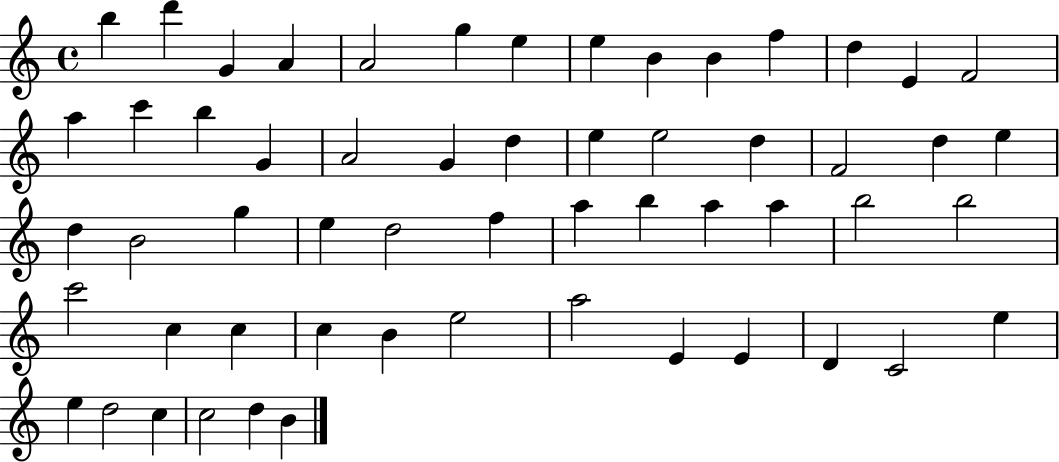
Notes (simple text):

B5/q D6/q G4/q A4/q A4/h G5/q E5/q E5/q B4/q B4/q F5/q D5/q E4/q F4/h A5/q C6/q B5/q G4/q A4/h G4/q D5/q E5/q E5/h D5/q F4/h D5/q E5/q D5/q B4/h G5/q E5/q D5/h F5/q A5/q B5/q A5/q A5/q B5/h B5/h C6/h C5/q C5/q C5/q B4/q E5/h A5/h E4/q E4/q D4/q C4/h E5/q E5/q D5/h C5/q C5/h D5/q B4/q